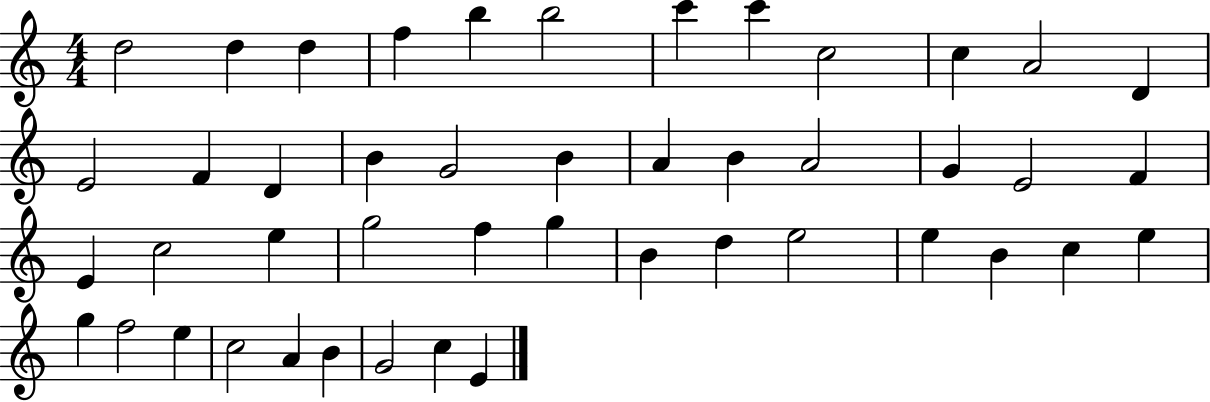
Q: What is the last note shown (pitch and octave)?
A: E4